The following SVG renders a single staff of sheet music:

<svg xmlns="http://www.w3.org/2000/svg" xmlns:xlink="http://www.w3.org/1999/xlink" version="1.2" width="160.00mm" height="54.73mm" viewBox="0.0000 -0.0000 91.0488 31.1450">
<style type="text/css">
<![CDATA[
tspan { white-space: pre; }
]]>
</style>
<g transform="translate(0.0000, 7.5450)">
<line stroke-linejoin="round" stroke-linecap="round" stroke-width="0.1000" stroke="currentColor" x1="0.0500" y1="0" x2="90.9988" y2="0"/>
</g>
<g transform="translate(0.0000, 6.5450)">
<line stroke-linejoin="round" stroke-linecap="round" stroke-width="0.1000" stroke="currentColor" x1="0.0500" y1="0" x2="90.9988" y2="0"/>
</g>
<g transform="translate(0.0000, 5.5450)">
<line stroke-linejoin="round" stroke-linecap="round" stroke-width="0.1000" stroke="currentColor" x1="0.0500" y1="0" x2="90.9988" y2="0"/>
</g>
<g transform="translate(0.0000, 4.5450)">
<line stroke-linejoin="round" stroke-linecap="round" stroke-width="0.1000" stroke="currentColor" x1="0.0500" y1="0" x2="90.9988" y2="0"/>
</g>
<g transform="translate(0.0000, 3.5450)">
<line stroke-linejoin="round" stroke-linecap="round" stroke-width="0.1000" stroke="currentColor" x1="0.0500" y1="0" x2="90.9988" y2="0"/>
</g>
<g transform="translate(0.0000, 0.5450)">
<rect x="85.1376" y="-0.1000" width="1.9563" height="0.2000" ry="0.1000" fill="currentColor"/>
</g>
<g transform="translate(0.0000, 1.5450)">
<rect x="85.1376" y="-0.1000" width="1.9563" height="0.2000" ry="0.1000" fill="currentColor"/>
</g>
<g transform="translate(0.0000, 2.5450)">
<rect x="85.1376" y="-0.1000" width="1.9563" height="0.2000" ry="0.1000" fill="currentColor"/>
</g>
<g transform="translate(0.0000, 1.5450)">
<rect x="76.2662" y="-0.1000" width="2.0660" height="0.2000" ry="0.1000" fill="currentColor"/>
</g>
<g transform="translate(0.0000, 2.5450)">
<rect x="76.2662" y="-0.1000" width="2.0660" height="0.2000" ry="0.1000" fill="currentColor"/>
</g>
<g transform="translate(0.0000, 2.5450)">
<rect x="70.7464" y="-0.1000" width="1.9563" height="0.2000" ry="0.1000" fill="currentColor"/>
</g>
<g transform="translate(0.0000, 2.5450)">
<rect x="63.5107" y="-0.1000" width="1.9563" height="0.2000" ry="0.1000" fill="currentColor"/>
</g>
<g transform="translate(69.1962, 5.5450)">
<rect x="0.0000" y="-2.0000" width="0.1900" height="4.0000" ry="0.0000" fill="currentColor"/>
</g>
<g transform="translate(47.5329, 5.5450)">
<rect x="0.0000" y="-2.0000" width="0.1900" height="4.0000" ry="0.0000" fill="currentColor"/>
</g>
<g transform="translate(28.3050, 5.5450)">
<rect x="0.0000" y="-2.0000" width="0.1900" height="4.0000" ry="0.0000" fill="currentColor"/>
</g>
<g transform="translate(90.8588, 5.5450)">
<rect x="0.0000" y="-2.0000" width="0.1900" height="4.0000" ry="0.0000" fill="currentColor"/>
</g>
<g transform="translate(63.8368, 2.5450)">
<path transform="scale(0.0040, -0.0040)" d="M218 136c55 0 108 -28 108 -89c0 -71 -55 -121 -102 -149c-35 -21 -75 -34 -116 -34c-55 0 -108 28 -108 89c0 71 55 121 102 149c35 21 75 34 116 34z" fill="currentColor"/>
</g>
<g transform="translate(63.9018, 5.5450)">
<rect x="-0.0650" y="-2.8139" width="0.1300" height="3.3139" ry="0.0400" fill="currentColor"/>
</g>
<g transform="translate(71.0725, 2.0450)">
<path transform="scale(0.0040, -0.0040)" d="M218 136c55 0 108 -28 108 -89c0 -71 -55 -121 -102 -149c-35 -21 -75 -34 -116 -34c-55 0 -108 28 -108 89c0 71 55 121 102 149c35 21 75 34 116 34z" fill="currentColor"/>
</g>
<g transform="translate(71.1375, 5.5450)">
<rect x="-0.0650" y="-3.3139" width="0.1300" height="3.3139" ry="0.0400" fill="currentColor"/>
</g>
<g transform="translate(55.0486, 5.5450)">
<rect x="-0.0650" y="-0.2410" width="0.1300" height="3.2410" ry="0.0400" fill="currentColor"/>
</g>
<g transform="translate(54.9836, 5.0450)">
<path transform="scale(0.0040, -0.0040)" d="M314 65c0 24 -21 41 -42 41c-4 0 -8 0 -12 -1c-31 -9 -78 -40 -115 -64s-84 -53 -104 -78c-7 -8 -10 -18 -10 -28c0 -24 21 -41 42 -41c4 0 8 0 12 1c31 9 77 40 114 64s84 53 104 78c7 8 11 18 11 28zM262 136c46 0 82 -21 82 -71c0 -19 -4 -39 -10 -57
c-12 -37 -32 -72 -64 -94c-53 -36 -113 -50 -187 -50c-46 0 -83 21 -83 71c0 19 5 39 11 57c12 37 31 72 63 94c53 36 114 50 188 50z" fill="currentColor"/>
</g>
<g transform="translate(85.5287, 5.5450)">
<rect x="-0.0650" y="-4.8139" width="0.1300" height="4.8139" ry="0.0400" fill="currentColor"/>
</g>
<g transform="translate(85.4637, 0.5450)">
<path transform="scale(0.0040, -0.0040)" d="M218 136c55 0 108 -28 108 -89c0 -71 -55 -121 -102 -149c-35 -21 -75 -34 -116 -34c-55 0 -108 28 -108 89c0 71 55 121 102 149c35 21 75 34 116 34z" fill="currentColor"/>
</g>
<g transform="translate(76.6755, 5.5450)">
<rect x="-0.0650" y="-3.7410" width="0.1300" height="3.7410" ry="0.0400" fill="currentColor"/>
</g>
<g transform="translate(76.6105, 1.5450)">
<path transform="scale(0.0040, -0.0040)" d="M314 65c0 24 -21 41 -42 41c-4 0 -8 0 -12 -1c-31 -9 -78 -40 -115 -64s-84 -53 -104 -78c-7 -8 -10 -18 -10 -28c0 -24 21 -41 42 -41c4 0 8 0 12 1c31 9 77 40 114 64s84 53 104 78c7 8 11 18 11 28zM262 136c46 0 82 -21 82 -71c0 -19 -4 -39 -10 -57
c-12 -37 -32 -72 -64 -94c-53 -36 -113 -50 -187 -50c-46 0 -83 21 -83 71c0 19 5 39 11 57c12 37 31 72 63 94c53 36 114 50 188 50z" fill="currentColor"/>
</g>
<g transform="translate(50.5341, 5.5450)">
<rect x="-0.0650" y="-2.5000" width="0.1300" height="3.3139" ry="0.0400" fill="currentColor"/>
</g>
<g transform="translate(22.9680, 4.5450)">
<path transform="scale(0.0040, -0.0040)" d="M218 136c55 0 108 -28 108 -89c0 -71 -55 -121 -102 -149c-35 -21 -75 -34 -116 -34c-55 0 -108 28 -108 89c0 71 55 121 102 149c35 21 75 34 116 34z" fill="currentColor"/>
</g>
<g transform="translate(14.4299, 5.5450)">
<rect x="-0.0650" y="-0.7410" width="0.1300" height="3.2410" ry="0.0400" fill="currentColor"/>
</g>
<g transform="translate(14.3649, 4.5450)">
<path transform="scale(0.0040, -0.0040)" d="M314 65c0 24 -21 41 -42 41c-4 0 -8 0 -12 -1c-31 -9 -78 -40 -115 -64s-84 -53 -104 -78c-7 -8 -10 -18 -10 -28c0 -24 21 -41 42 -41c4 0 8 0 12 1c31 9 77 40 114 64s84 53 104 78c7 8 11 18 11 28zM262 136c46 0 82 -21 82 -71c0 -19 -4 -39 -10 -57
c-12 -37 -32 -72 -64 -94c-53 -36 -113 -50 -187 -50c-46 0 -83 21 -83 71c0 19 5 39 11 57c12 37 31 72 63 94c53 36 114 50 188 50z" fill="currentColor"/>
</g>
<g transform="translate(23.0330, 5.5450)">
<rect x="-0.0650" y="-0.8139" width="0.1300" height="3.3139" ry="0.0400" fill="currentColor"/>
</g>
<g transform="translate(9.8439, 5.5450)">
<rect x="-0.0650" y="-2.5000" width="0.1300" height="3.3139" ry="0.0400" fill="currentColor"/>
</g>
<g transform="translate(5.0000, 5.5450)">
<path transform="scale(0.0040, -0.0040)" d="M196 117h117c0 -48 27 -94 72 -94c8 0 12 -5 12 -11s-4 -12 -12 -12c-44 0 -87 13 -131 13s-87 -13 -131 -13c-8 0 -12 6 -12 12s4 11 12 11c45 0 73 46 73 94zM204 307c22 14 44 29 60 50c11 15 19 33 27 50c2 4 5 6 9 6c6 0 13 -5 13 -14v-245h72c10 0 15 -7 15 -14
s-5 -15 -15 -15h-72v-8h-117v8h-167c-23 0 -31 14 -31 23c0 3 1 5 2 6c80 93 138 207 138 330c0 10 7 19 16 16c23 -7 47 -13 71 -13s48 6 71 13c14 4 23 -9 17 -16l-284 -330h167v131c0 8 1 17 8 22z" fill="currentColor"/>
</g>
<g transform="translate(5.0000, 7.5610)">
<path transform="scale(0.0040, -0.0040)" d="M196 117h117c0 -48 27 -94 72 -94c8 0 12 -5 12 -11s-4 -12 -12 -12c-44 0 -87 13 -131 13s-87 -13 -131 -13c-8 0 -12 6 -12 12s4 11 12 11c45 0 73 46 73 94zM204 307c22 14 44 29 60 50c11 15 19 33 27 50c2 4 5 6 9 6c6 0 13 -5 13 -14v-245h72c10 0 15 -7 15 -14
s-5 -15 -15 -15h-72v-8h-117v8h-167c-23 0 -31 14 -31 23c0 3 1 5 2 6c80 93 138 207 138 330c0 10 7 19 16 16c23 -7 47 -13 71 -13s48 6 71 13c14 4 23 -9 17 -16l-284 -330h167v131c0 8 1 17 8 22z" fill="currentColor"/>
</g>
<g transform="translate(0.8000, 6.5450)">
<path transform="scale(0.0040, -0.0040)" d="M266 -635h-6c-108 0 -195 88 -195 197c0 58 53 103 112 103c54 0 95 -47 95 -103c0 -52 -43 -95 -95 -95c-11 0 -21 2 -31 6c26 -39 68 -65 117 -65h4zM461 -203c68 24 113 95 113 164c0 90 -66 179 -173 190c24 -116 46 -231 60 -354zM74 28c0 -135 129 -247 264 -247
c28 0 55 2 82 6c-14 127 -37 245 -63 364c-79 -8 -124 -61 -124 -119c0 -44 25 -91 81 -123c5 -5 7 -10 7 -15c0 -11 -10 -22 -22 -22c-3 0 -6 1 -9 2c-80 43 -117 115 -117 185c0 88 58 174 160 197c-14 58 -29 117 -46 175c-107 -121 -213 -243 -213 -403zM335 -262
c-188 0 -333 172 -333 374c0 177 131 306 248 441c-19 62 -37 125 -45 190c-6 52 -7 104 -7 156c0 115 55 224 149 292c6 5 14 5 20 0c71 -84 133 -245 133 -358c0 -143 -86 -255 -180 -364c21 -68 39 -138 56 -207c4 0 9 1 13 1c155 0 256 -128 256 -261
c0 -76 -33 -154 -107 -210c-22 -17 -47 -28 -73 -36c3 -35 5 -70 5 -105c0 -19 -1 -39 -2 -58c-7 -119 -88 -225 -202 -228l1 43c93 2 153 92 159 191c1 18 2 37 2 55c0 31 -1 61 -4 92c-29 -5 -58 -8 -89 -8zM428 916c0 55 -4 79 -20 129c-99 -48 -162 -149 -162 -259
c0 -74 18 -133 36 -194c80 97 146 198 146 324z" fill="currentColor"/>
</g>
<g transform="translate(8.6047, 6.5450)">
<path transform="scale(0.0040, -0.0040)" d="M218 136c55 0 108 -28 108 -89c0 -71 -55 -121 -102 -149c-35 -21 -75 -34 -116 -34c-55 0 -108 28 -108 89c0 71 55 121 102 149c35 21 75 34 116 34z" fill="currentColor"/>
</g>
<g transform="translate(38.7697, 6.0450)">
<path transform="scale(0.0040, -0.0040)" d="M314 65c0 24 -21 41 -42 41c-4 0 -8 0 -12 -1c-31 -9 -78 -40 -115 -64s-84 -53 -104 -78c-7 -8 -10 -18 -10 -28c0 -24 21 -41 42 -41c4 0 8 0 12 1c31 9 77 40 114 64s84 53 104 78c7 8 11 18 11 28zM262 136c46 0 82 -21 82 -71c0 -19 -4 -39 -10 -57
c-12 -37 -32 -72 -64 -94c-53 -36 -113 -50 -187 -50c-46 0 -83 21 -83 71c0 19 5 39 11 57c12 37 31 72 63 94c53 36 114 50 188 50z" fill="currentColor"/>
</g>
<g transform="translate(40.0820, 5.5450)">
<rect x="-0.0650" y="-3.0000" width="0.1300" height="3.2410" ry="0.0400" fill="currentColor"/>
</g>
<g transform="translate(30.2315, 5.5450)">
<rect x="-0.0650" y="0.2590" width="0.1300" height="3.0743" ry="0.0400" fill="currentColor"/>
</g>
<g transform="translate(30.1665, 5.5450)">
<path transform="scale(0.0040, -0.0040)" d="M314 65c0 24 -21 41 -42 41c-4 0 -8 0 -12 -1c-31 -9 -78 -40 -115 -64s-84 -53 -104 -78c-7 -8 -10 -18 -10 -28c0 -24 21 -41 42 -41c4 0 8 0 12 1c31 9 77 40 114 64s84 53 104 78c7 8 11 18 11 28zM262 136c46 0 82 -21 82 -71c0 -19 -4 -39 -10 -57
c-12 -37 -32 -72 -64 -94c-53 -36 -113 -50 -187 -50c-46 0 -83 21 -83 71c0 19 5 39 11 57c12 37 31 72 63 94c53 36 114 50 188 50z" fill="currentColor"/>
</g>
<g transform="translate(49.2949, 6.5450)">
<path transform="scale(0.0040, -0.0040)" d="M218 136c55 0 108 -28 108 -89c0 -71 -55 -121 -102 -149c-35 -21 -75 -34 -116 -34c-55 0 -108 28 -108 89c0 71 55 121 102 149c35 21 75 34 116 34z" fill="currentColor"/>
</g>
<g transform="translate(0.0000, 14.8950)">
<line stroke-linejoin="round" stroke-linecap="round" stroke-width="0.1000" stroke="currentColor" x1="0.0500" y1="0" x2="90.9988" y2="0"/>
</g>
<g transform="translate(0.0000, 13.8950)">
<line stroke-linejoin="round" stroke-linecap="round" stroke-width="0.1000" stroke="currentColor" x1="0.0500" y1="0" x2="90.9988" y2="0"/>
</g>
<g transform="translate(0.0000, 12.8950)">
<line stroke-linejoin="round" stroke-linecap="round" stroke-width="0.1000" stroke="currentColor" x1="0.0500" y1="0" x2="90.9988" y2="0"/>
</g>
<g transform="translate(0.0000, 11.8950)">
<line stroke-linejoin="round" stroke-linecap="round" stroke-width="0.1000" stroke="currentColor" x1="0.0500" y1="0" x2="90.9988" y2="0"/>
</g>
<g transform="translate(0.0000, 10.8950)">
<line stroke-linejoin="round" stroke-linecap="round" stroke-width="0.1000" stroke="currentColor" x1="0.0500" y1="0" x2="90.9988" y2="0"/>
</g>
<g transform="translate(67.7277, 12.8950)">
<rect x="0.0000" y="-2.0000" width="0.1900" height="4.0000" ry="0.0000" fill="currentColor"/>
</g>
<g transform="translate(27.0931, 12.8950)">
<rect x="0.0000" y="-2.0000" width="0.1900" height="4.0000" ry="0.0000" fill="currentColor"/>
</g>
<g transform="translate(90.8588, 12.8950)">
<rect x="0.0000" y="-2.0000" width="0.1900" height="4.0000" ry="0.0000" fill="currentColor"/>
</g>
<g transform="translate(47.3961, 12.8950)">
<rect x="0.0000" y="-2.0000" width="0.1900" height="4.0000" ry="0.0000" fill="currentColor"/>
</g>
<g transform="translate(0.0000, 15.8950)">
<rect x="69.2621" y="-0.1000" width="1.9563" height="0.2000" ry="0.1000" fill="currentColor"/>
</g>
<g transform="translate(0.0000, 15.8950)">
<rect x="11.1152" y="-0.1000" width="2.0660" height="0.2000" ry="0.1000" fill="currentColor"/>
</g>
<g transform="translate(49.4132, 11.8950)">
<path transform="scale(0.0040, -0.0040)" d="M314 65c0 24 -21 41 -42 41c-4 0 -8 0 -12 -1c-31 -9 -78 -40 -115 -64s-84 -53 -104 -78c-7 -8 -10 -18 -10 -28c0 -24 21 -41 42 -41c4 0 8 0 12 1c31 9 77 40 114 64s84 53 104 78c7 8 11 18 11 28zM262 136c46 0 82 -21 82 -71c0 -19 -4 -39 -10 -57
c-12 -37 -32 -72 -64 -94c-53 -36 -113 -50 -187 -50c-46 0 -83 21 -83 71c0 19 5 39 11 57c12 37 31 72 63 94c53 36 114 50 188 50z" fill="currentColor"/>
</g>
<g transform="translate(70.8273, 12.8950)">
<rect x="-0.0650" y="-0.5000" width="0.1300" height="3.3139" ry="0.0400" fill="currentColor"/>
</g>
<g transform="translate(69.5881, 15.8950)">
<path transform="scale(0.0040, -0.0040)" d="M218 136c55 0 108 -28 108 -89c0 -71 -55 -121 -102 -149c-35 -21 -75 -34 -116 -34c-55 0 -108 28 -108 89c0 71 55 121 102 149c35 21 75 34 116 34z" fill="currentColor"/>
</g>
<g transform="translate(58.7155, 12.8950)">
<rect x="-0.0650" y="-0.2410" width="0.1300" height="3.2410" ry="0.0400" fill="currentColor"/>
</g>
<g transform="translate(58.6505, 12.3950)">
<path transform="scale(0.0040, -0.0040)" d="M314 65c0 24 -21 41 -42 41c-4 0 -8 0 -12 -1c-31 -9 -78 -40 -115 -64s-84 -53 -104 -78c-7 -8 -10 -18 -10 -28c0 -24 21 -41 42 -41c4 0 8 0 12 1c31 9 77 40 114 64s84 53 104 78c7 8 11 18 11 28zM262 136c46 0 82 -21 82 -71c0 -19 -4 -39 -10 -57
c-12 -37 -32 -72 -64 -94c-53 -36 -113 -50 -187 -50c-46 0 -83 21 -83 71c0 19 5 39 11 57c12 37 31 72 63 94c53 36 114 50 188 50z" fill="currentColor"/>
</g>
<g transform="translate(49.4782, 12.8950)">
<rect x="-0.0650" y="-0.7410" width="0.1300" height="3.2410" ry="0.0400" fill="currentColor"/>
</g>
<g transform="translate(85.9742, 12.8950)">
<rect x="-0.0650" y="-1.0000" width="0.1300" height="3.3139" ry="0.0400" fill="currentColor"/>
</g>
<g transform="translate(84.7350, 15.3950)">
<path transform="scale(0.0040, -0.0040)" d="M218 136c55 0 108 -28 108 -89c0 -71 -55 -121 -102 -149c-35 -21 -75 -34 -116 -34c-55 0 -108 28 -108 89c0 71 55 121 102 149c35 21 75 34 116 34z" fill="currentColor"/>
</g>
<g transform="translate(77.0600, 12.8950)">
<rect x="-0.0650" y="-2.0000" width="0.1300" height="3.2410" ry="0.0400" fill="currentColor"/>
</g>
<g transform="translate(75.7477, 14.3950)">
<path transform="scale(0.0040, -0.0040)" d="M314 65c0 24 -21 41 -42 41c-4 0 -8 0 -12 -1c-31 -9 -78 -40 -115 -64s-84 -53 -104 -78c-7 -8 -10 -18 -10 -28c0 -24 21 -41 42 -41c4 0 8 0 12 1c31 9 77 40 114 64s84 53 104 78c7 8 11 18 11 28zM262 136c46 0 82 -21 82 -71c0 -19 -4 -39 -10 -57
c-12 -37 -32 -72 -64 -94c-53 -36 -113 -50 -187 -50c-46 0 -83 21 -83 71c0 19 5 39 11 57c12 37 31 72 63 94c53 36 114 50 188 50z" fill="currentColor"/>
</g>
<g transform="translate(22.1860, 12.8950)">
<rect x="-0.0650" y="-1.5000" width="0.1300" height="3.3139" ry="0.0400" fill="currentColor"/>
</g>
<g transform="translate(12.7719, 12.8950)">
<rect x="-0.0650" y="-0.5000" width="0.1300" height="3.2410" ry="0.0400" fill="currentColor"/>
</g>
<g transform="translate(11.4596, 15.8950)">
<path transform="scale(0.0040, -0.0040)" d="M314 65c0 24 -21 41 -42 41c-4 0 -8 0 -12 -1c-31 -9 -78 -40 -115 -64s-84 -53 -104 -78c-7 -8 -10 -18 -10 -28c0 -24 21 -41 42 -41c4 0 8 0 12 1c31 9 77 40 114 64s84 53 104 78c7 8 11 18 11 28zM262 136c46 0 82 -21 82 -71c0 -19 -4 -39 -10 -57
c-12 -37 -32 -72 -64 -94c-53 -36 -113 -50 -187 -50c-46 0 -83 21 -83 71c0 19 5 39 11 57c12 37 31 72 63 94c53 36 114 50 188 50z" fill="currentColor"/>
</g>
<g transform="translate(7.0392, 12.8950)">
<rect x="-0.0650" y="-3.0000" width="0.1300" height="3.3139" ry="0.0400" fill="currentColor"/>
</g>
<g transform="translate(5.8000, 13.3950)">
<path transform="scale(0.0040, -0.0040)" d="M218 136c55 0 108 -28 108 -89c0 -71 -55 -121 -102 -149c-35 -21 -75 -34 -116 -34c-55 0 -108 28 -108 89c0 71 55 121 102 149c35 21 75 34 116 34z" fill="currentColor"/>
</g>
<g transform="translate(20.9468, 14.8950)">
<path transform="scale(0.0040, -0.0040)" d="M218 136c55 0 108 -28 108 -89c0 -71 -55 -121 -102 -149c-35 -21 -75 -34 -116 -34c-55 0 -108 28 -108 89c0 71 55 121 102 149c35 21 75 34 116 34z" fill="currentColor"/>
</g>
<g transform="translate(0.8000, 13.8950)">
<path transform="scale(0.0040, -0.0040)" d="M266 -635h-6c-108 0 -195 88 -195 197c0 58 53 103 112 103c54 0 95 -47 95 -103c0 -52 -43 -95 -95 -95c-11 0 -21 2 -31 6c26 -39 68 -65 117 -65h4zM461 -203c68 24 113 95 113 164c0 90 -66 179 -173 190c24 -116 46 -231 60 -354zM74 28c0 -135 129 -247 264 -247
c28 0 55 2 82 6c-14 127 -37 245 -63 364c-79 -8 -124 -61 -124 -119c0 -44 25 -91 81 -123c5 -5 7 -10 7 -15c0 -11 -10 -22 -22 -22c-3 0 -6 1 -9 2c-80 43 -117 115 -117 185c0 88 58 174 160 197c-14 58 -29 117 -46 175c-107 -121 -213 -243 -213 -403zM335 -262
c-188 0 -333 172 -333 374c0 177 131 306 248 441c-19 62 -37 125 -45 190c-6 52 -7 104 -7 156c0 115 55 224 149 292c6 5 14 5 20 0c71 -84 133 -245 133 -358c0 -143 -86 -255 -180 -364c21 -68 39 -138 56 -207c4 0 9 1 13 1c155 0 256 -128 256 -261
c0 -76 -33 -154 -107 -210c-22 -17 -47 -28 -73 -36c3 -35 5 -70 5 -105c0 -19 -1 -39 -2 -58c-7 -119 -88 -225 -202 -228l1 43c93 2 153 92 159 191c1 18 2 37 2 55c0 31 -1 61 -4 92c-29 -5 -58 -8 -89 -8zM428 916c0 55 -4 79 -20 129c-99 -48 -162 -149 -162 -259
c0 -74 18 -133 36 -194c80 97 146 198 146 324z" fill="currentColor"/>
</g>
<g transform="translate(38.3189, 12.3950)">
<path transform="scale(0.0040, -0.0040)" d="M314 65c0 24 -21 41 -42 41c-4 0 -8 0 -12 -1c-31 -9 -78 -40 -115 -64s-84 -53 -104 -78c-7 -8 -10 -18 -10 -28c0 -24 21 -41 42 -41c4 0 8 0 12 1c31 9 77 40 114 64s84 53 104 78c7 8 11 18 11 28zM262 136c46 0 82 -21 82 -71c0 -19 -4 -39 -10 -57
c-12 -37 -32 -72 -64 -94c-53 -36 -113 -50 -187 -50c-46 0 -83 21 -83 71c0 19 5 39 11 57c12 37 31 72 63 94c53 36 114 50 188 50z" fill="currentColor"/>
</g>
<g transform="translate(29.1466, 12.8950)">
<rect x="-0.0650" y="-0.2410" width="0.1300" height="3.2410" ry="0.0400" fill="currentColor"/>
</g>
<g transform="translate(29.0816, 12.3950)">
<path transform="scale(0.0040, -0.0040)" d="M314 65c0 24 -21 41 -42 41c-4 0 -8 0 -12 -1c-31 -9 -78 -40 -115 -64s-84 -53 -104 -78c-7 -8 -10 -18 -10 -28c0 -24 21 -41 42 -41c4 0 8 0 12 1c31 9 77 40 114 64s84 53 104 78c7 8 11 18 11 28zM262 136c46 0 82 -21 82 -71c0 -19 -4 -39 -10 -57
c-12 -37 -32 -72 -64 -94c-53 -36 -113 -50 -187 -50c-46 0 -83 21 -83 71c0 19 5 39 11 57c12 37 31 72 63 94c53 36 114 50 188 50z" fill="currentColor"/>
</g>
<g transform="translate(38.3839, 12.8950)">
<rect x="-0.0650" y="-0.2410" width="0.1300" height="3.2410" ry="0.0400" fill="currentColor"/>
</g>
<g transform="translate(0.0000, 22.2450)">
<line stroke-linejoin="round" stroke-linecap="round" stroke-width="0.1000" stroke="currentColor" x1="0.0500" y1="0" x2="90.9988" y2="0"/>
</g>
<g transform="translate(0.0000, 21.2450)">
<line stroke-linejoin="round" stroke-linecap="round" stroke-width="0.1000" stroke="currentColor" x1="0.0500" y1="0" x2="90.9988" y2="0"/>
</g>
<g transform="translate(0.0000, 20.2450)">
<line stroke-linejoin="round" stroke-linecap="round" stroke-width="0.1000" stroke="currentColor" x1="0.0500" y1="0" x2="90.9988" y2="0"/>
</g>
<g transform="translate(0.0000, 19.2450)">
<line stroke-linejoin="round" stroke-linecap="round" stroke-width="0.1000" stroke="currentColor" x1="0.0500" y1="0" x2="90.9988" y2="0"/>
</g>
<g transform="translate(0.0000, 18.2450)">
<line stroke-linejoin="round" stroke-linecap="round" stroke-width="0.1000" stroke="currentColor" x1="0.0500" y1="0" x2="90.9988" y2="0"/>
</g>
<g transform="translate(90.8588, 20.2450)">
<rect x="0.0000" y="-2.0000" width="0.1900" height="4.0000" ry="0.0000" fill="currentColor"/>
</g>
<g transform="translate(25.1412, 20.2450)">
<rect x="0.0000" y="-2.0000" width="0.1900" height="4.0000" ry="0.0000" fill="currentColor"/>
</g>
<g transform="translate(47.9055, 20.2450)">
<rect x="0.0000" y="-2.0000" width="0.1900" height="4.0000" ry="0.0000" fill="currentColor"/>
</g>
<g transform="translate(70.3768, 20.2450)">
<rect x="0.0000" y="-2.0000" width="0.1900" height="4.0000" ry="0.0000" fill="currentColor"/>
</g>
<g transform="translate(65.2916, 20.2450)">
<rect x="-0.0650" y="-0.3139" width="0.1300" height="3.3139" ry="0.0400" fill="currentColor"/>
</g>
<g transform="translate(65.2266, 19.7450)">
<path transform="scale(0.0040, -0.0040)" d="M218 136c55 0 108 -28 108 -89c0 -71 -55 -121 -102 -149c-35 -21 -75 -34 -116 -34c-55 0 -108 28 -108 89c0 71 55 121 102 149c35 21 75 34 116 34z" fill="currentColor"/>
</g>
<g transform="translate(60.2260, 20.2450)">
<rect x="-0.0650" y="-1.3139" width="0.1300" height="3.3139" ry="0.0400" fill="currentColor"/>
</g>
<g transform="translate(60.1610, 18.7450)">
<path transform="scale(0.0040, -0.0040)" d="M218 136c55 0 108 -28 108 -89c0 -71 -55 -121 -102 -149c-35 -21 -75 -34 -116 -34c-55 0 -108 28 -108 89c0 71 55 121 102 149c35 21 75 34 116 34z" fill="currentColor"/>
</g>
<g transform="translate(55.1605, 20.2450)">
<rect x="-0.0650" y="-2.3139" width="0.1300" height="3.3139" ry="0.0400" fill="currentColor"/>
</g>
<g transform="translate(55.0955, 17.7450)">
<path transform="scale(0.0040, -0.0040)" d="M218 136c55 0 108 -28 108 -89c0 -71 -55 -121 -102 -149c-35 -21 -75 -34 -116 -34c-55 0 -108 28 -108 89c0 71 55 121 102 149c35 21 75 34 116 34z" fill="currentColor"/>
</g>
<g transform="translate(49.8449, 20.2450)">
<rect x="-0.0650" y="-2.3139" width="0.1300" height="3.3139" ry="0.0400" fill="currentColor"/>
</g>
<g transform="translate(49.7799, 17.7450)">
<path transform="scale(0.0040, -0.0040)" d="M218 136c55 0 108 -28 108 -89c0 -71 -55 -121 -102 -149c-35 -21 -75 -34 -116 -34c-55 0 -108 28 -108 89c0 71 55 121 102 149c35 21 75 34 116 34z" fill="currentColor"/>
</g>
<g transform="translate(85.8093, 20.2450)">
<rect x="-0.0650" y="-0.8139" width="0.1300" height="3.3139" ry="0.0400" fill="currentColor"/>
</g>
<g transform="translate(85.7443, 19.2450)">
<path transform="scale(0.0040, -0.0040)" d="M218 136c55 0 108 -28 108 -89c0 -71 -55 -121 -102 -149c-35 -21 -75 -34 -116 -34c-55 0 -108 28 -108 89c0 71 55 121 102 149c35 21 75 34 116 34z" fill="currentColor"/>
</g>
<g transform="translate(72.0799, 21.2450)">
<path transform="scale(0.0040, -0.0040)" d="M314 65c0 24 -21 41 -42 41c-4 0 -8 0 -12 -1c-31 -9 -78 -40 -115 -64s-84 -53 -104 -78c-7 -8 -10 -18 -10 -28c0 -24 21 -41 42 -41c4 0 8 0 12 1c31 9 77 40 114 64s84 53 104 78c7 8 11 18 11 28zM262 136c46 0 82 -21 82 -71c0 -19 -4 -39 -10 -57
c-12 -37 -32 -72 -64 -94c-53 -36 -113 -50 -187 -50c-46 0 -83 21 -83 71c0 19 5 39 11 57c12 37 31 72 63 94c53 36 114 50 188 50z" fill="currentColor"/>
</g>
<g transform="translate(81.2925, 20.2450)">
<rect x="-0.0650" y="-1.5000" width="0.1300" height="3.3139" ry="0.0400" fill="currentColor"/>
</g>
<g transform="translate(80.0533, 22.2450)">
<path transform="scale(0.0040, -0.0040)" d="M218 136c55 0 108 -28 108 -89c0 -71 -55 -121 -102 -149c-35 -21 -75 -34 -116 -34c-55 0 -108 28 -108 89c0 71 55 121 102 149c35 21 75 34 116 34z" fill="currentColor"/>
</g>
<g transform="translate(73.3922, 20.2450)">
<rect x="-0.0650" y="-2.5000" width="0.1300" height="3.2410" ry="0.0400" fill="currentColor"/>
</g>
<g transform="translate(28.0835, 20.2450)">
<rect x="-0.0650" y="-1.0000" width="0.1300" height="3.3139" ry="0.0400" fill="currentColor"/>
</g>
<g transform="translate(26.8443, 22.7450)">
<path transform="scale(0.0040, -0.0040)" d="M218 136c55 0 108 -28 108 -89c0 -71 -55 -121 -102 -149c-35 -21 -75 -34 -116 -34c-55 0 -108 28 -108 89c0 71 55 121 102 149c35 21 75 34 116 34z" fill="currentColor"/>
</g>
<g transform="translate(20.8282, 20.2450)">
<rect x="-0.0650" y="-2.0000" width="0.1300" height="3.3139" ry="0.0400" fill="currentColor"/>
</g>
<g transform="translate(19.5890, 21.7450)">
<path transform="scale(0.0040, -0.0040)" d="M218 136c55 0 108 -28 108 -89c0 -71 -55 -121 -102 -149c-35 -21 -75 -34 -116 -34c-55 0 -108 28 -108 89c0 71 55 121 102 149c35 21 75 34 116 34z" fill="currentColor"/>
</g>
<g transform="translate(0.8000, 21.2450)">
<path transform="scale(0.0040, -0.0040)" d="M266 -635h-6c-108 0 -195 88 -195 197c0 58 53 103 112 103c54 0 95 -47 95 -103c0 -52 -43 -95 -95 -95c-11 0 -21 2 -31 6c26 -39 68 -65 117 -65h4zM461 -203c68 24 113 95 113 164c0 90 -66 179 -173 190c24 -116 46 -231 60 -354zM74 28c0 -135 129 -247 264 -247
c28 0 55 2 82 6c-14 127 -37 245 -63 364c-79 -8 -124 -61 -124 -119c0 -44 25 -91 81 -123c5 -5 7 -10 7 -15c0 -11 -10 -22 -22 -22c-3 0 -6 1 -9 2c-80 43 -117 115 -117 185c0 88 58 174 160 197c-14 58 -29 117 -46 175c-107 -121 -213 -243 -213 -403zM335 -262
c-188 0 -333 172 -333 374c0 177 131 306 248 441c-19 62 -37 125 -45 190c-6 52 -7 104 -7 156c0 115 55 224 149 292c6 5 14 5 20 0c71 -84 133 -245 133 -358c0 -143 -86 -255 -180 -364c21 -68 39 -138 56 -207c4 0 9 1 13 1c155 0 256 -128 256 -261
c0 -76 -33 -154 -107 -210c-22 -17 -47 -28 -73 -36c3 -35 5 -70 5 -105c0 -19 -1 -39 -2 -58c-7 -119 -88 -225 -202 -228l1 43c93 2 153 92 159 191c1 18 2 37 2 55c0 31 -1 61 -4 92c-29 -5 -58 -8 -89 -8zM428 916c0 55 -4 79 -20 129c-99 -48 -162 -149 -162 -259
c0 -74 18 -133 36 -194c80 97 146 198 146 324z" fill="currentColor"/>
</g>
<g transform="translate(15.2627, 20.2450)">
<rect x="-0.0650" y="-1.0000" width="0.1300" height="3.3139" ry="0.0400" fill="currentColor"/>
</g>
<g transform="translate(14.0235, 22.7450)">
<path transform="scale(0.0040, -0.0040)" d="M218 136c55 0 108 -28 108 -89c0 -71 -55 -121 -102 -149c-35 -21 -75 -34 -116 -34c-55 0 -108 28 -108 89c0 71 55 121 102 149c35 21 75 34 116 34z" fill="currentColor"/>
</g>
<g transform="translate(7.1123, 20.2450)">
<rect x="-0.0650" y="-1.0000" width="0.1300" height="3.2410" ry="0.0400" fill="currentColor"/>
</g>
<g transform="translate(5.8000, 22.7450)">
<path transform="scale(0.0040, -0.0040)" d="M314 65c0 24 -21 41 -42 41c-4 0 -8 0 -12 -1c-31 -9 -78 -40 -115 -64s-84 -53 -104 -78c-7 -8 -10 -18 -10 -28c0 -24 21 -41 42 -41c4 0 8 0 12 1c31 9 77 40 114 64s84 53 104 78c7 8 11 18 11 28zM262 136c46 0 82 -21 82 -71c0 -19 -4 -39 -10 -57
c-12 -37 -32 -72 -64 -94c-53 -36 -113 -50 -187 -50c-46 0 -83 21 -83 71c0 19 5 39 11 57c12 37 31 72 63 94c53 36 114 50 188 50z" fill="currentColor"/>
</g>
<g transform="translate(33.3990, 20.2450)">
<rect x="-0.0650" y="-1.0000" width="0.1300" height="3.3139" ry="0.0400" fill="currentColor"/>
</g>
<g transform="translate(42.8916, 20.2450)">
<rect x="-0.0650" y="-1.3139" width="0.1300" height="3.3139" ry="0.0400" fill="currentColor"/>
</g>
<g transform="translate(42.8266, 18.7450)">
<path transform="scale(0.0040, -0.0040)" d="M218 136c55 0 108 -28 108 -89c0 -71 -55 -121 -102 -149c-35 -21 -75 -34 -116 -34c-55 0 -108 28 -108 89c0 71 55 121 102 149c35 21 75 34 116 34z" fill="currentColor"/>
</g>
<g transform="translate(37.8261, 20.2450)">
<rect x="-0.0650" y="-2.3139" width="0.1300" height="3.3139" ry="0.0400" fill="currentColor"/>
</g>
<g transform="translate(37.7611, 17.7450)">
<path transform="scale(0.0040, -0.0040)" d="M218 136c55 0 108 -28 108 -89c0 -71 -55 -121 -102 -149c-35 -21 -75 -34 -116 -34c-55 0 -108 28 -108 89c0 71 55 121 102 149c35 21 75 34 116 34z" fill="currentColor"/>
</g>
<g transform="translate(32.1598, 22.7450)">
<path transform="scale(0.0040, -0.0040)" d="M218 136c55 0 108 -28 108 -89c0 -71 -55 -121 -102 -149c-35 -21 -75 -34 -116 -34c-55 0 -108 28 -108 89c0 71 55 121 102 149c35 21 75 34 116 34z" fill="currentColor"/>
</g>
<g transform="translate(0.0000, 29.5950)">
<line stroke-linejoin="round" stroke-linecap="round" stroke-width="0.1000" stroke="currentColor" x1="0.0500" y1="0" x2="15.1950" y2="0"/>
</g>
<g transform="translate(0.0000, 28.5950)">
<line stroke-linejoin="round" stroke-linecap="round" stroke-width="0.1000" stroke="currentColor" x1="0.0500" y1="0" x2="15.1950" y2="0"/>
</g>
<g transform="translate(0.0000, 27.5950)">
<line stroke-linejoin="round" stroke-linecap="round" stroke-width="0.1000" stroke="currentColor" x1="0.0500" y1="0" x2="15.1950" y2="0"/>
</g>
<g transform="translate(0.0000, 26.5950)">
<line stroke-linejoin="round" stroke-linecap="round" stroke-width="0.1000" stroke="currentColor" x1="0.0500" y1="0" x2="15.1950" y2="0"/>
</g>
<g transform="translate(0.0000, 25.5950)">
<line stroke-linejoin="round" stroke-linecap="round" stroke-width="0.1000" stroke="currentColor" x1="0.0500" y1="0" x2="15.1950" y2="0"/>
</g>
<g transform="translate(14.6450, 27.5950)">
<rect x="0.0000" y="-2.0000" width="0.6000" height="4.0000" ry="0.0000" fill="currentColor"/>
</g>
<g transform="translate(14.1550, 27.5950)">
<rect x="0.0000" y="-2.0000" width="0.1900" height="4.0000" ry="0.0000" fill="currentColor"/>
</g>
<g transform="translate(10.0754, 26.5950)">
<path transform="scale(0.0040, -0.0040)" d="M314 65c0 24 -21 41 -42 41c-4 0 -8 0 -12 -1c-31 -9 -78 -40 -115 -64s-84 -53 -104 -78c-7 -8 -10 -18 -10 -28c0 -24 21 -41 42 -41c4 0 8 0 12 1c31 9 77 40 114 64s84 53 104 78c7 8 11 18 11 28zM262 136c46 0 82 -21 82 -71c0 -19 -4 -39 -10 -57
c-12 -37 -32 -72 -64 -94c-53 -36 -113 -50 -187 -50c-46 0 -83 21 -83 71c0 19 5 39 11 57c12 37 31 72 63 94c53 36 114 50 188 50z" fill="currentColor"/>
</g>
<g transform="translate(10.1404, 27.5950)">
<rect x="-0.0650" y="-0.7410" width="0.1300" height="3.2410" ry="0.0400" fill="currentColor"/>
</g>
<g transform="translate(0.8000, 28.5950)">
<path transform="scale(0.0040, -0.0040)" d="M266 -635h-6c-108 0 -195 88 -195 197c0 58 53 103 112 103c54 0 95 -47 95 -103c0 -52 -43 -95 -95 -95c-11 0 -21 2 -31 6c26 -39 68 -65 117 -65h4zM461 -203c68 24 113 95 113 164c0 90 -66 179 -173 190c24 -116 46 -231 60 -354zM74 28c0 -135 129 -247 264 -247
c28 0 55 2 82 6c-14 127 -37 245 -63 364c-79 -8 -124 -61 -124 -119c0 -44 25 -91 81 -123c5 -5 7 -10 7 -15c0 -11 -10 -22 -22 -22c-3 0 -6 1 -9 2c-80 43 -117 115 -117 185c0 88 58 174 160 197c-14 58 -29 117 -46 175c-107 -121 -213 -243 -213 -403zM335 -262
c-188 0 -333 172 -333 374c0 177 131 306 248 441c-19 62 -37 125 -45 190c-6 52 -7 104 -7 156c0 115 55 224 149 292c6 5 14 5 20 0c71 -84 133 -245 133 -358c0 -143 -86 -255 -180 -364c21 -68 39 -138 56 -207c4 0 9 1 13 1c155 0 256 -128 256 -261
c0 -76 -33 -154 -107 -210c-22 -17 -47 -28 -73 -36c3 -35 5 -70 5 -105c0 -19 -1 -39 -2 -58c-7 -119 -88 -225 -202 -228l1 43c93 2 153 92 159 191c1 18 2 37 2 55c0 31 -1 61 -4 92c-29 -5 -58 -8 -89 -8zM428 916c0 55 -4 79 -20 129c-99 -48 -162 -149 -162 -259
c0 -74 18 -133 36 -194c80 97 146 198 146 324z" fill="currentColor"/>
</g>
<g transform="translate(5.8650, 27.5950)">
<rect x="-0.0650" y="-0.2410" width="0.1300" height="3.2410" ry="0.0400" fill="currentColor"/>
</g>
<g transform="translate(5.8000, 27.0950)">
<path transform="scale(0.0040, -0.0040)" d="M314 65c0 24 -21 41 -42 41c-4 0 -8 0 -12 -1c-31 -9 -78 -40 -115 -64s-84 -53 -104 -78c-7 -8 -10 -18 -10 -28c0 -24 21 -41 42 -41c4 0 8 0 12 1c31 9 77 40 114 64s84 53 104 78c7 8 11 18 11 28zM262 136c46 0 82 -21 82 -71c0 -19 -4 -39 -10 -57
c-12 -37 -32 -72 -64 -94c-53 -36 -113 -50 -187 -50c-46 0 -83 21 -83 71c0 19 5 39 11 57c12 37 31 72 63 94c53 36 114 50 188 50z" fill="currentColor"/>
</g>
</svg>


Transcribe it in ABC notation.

X:1
T:
M:4/4
L:1/8
K:C
G2 d4 d2 | B4 A4 | G2 c4 a2 | b2 c'4 e'2 |
A2 C4 E2 | c4 c4 | d4 c4 | C2 F4 D2 |
D4 D2 F2 | D2 D2 g2 e2 | g2 g2 e2 c2 | G4 E2 d2 |
c4 d4 |]